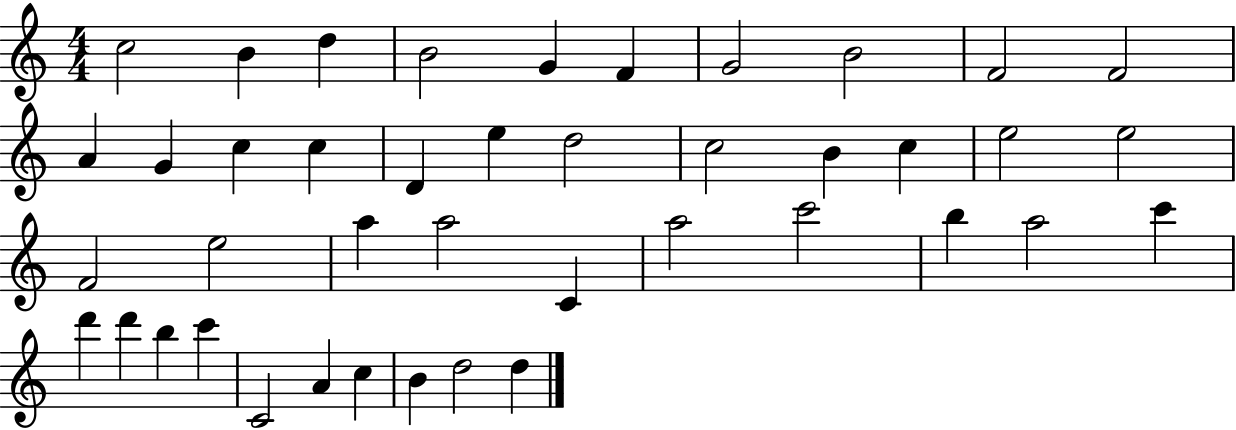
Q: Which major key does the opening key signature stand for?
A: C major